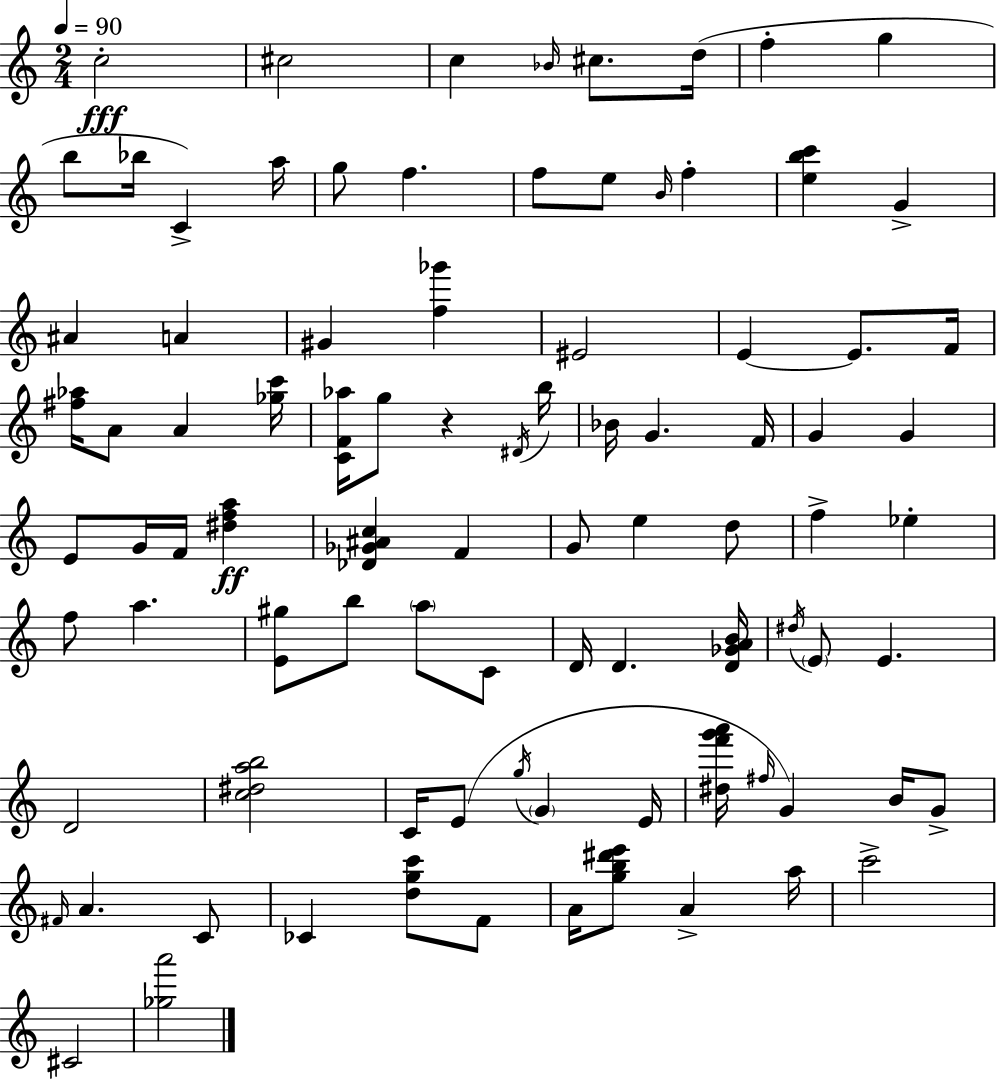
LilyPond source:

{
  \clef treble
  \numericTimeSignature
  \time 2/4
  \key a \minor
  \tempo 4 = 90
  c''2-.\fff | cis''2 | c''4 \grace { bes'16 } cis''8. d''16( | f''4-. g''4 | \break b''8 bes''16 c'4->) a''16 | g''8 f''4. | f''8 e''8 \grace { b'16 } f''4-. | <e'' b'' c'''>4 g'4-> | \break ais'4 a'4 | gis'4 <f'' ges'''>4 | eis'2 | e'4~ e'8. f'16 | \break <fis'' aes''>16 a'8 a'4 <ges'' c'''>16 | <c' f' aes''>16 g''8 r4 \acciaccatura { dis'16 } b''16 | bes'16 g'4. f'16 | g'4 g'4 | \break e'8 g'16 f'16 <dis'' f'' a''>4\ff | <des' ges' ais' c''>4 f'4 | g'8 e''4 d''8 | f''4-> ees''4-. | \break f''8 a''4. | <e' gis''>8 b''8 \parenthesize a''8 c'8 | d'16 d'4. <d' ges' a' b'>16 | \acciaccatura { dis''16 } \parenthesize e'8 e'4. | \break d'2 | <c'' dis'' a'' b''>2 | c'16 e'8( \acciaccatura { g''16 } \parenthesize g'4 e'16 | <dis'' f''' g''' a'''>16 \grace { fis''16 }) g'4 b'16 g'8-> | \break \grace { fis'16 } a'4. c'8 | ces'4 <d'' g'' c'''>8 f'8 | a'16 <g'' b'' dis''' e'''>8 a'4-> a''16 | c'''2-> | \break cis'2 | <ges'' a'''>2 | \bar "|."
}